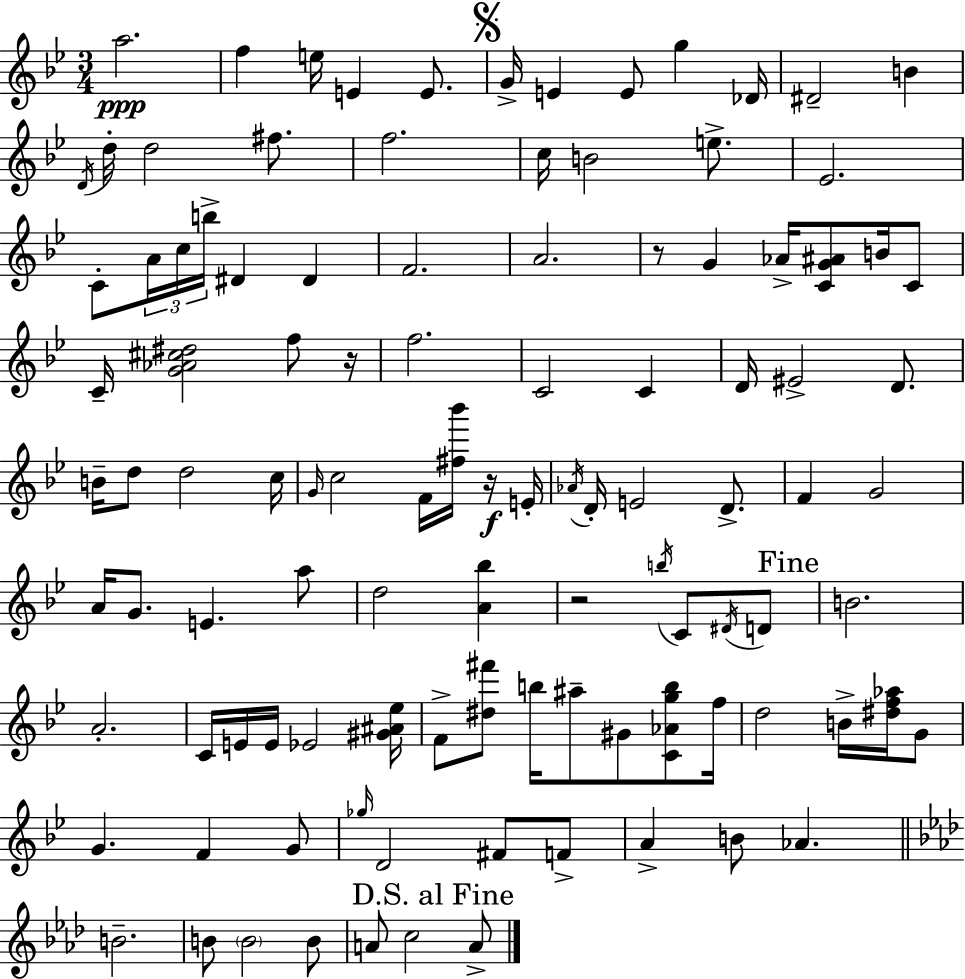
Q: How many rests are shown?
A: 4